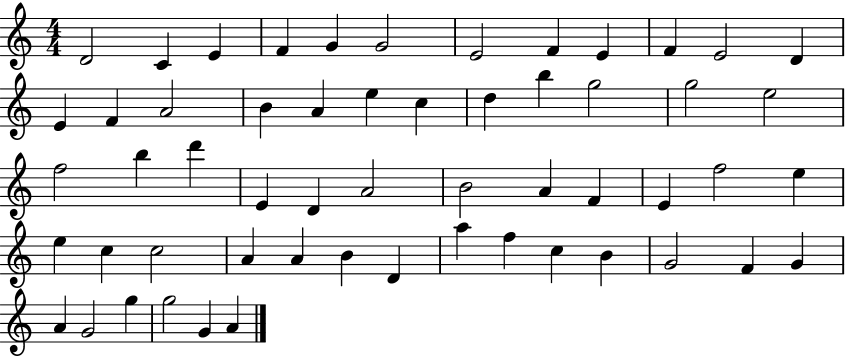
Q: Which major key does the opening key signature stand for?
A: C major